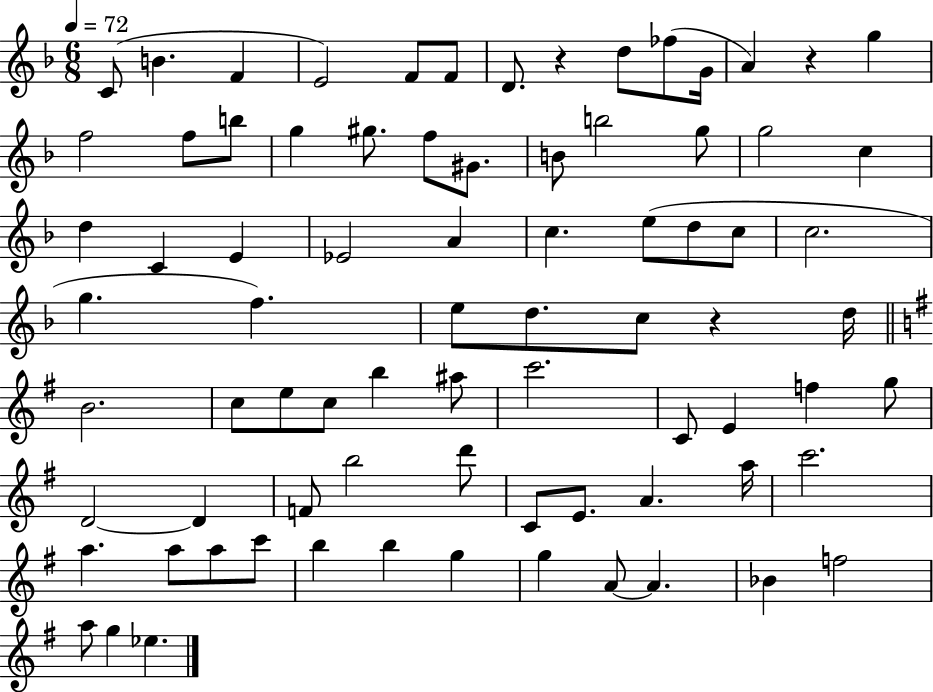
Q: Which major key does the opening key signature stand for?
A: F major